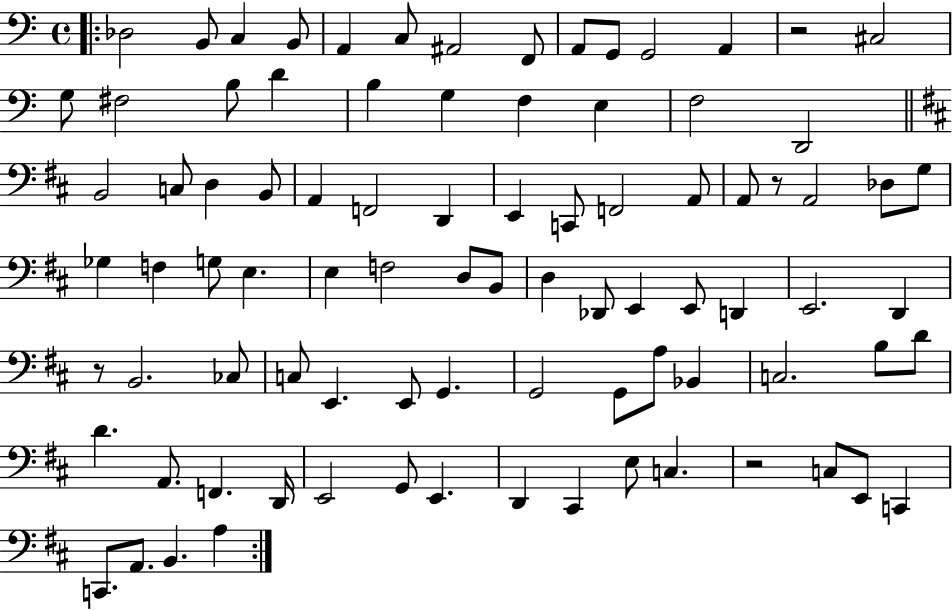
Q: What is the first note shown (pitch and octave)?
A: Db3